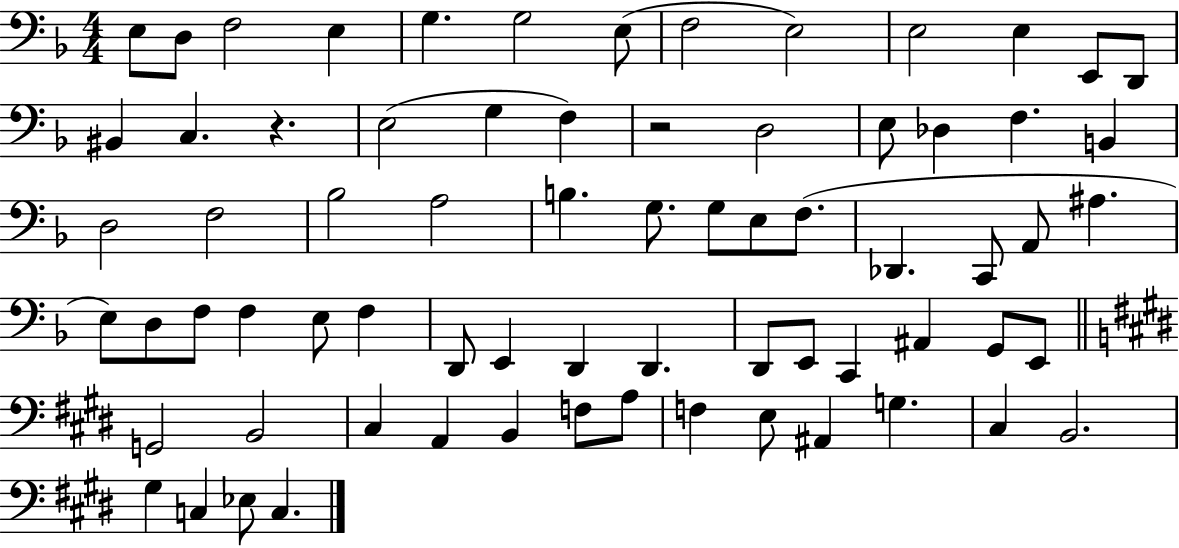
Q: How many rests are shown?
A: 2